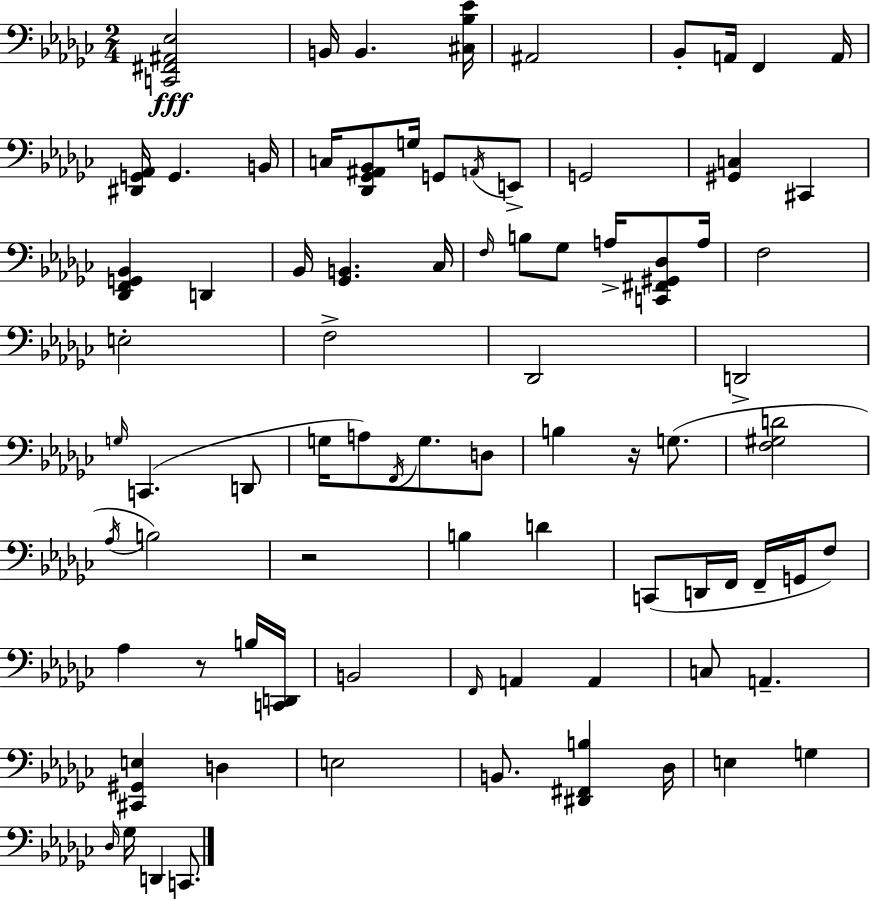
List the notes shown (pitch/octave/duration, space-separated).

[C2,F#2,A#2,Eb3]/h B2/s B2/q. [C#3,Bb3,Eb4]/s A#2/h Bb2/e A2/s F2/q A2/s [D#2,G2,Ab2]/s G2/q. B2/s C3/s [Db2,Gb2,A#2,Bb2]/e G3/s G2/e {A2/s} E2/e G2/h [G#2,C3]/q C#2/q [Db2,F2,G2,Bb2]/q D2/q Bb2/s [Gb2,B2]/q. Cb3/s {F3/s} B3/e Gb3/e A3/s [C2,F#2,G#2,Db3]/e A3/s F3/h E3/h F3/h Db2/h D2/h {G3/s} C2/q. D2/e G3/s A3/e {F2/s} G3/e. D3/e B3/q R/s G3/e. [F3,G#3,D4]/h {Ab3/s} B3/h R/h B3/q D4/q C2/e D2/s F2/s F2/s G2/s F3/e Ab3/q R/e B3/s [C2,D2]/s B2/h {F2/s} A2/q A2/q C3/e A2/q. [C#2,G#2,E3]/q D3/q E3/h B2/e. [D#2,F#2,B3]/q Db3/s E3/q G3/q {Db3/s} Gb3/s D2/q C2/e.